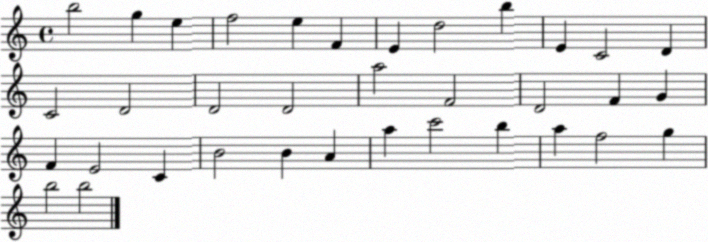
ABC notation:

X:1
T:
M:C
L:1/8
K:C
b4 g2 e2 | f4 e2 F2 | E2 d4 b2 | E2 C4 D2 |
C4 D4 | D4 D4 | a4 F4 | D4 F2 G2 |
F2 E4 C2 | B4 B2 A2 | a2 c'4 b2 | a2 f4 g2 |
b4 b4 |]